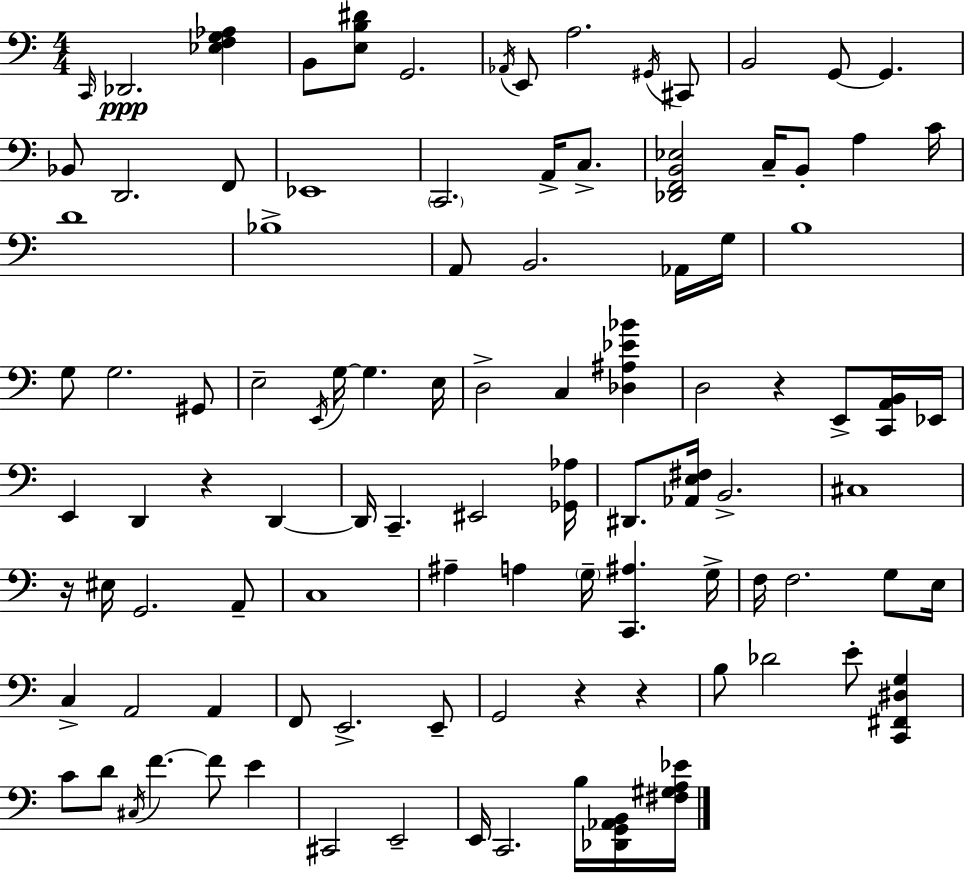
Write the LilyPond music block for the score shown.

{
  \clef bass
  \numericTimeSignature
  \time 4/4
  \key c \major
  \grace { c,16 }\ppp des,2. <ees f g aes>4 | b,8 <e b dis'>8 g,2. | \acciaccatura { aes,16 } e,8 a2. \acciaccatura { gis,16 } cis,8 | b,2 g,8~ g,4. | \break bes,8 d,2. f,8 | ees,1 | \parenthesize c,2. a,16-> c8.-> | <des, f, b, ees>2 c16-- b,8-. a4 c'16 | \break d'1 | bes1-> | a,8 b,2. aes,16 g16 | b1 | \break g8 g2. gis,8 | e2-- \acciaccatura { e,16 } g16~ g4. e16 | d2-> c4 <des ais ees' bes'>4 | d2 r4 e,8-> <c, a, b,>16 ees,16 | \break e,4 d,4 r4 d,4~ | d,16 c,4.-- eis,2 <ges, aes>16 | dis,8. <aes, e fis>16 b,2.-> | cis1 | \break r16 eis16 g,2. a,8-- | c1 | ais4-- a4 \parenthesize g16-- <c, ais>4. g16-> | f16 f2. g8 e16 | \break c4-> a,2 a,4 | f,8 e,2.-> e,8-- | g,2 r4 r4 | b8 des'2 e'8-. <c, fis, dis g>4 | \break c'8 d'8 \acciaccatura { cis16 } f'4.~ f'8 e'4 | cis,2 e,2-- | e,16 c,2. b16 <des, g, aes, b,>16 <fis gis a ees'>16 | \bar "|."
}